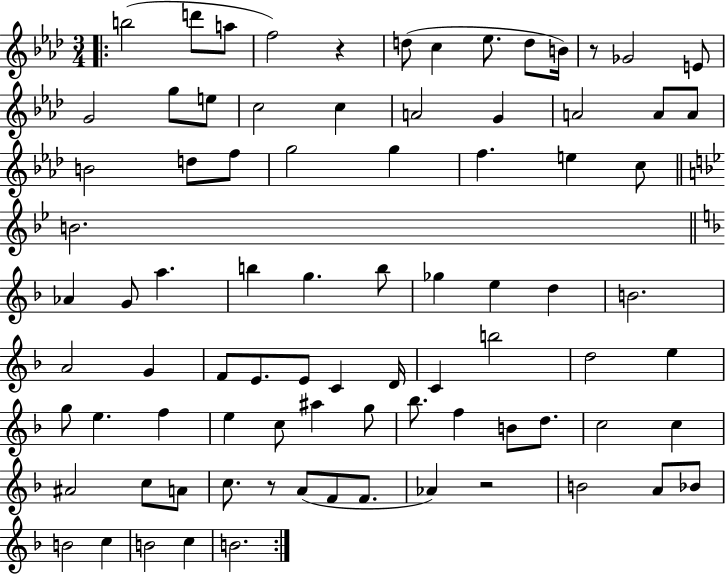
X:1
T:
M:3/4
L:1/8
K:Ab
|: (=b4 =d' =a | f4) z2 | (=d c2 e3/2 =d =B/2) | z _G4 =E |
G4 g =e | c4 c2 | =A4 G2 | =A4 =A =A |
=B4 =d f | g4 g2 | f3 =e2 c ||
K:Gm
=B6 ||
K:F
_A2 G =a3 | =b2 g3 =b | _g2 e2 d2 | =B6 |
A4 G2 | F E3/2 E C2 D/2 | C2 =b4 | d4 e2 |
g e3 f2 | e2 c ^a2 g | b3/2 f2 =B d3/2 | c4 c2 |
^A4 c =A | c3/2 z (A F F3/2 | _A2) z4 | =B4 A _B |
=B4 c2 | =B4 c2 | =B6 :|